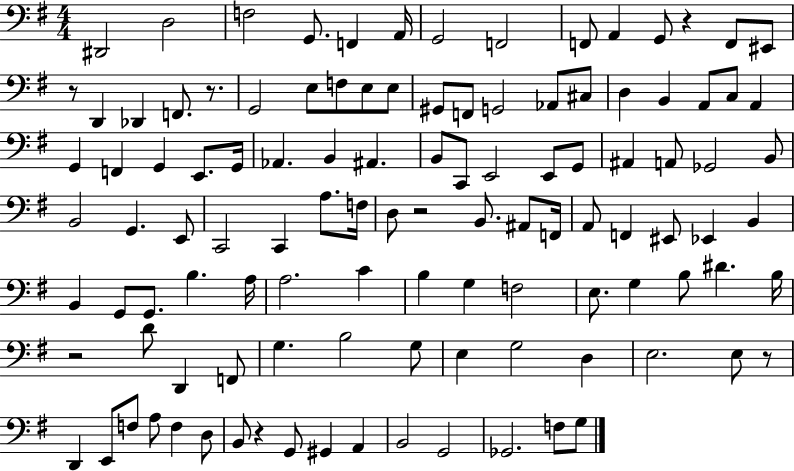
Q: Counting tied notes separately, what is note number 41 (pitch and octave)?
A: C2